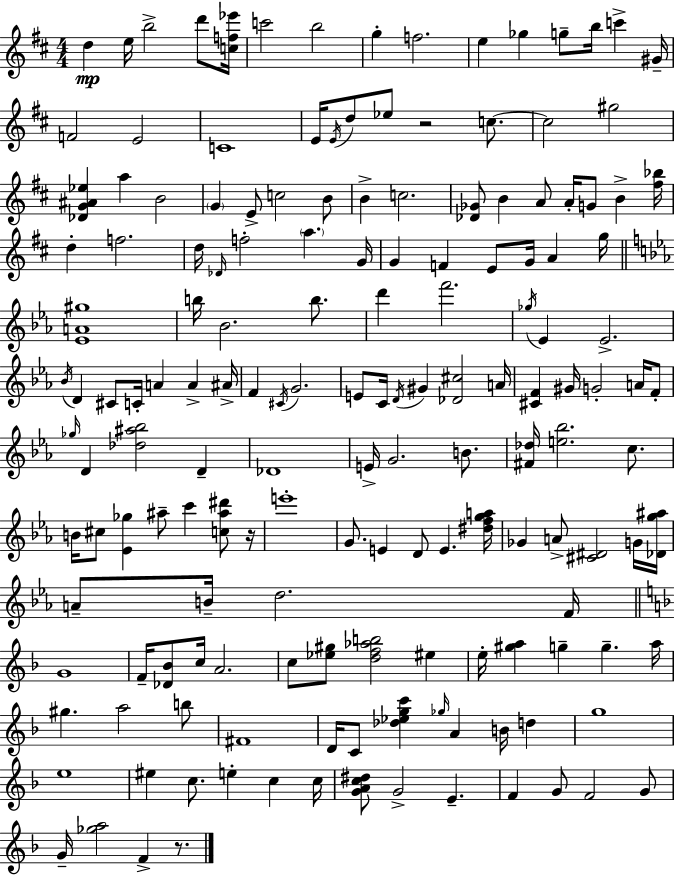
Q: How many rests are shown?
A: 3